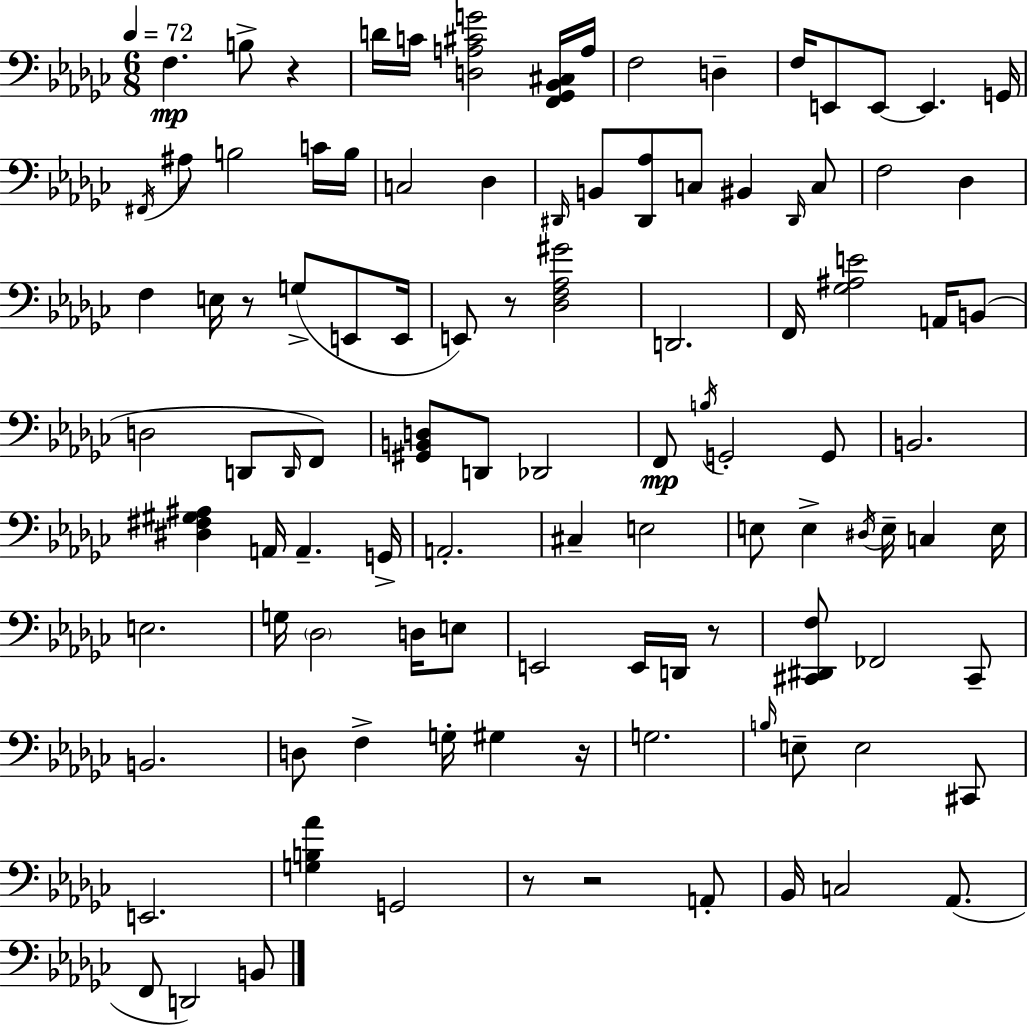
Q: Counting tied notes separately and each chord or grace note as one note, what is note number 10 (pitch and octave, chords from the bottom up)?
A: F3